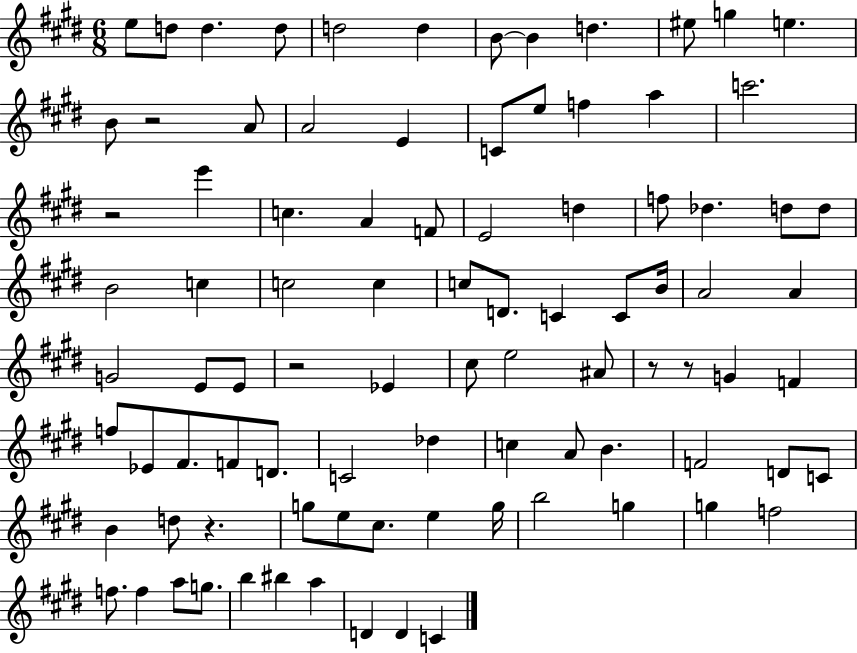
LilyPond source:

{
  \clef treble
  \numericTimeSignature
  \time 6/8
  \key e \major
  e''8 d''8 d''4. d''8 | d''2 d''4 | b'8~ b'4 d''4. | eis''8 g''4 e''4. | \break b'8 r2 a'8 | a'2 e'4 | c'8 e''8 f''4 a''4 | c'''2. | \break r2 e'''4 | c''4. a'4 f'8 | e'2 d''4 | f''8 des''4. d''8 d''8 | \break b'2 c''4 | c''2 c''4 | c''8 d'8. c'4 c'8 b'16 | a'2 a'4 | \break g'2 e'8 e'8 | r2 ees'4 | cis''8 e''2 ais'8 | r8 r8 g'4 f'4 | \break f''8 ees'8 fis'8. f'8 d'8. | c'2 des''4 | c''4 a'8 b'4. | f'2 d'8 c'8 | \break b'4 d''8 r4. | g''8 e''8 cis''8. e''4 g''16 | b''2 g''4 | g''4 f''2 | \break f''8. f''4 a''8 g''8. | b''4 bis''4 a''4 | d'4 d'4 c'4 | \bar "|."
}